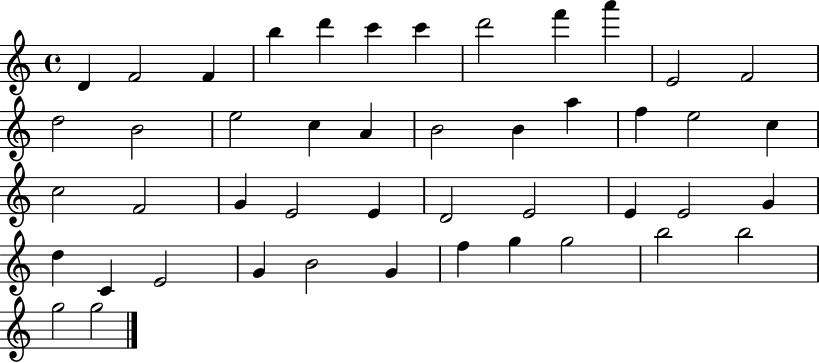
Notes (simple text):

D4/q F4/h F4/q B5/q D6/q C6/q C6/q D6/h F6/q A6/q E4/h F4/h D5/h B4/h E5/h C5/q A4/q B4/h B4/q A5/q F5/q E5/h C5/q C5/h F4/h G4/q E4/h E4/q D4/h E4/h E4/q E4/h G4/q D5/q C4/q E4/h G4/q B4/h G4/q F5/q G5/q G5/h B5/h B5/h G5/h G5/h